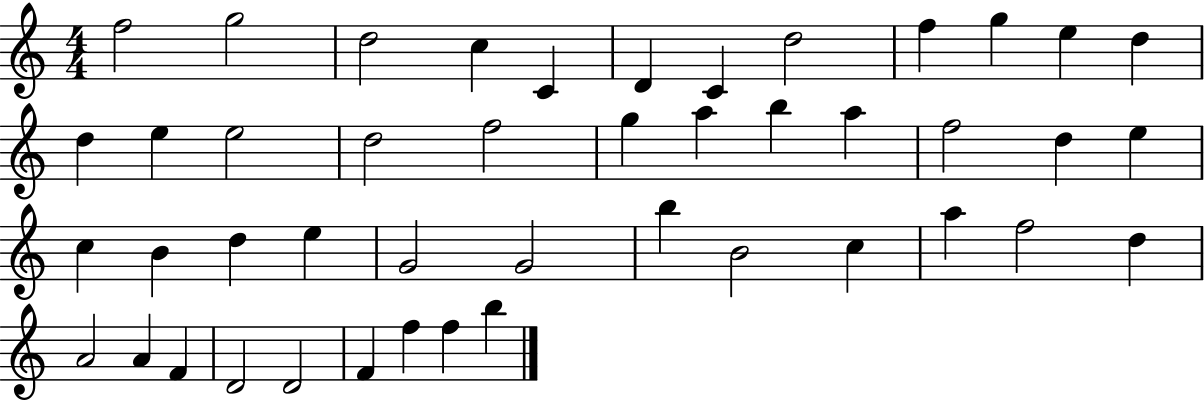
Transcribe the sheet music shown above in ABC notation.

X:1
T:
M:4/4
L:1/8
K:C
f4 g4 | d4 c2 C2 | D2 C2 d4 | f2 g2 e2 d2 |
d2 e2 e4 | d4 f4 | g2 a2 b2 a2 | f4 d2 e2 |
c2 B2 d2 e2 | G4 G4 | b2 B4 c2 | a2 f4 d2 |
A4 A2 F2 | D4 D4 | F2 f2 f2 b2 |]